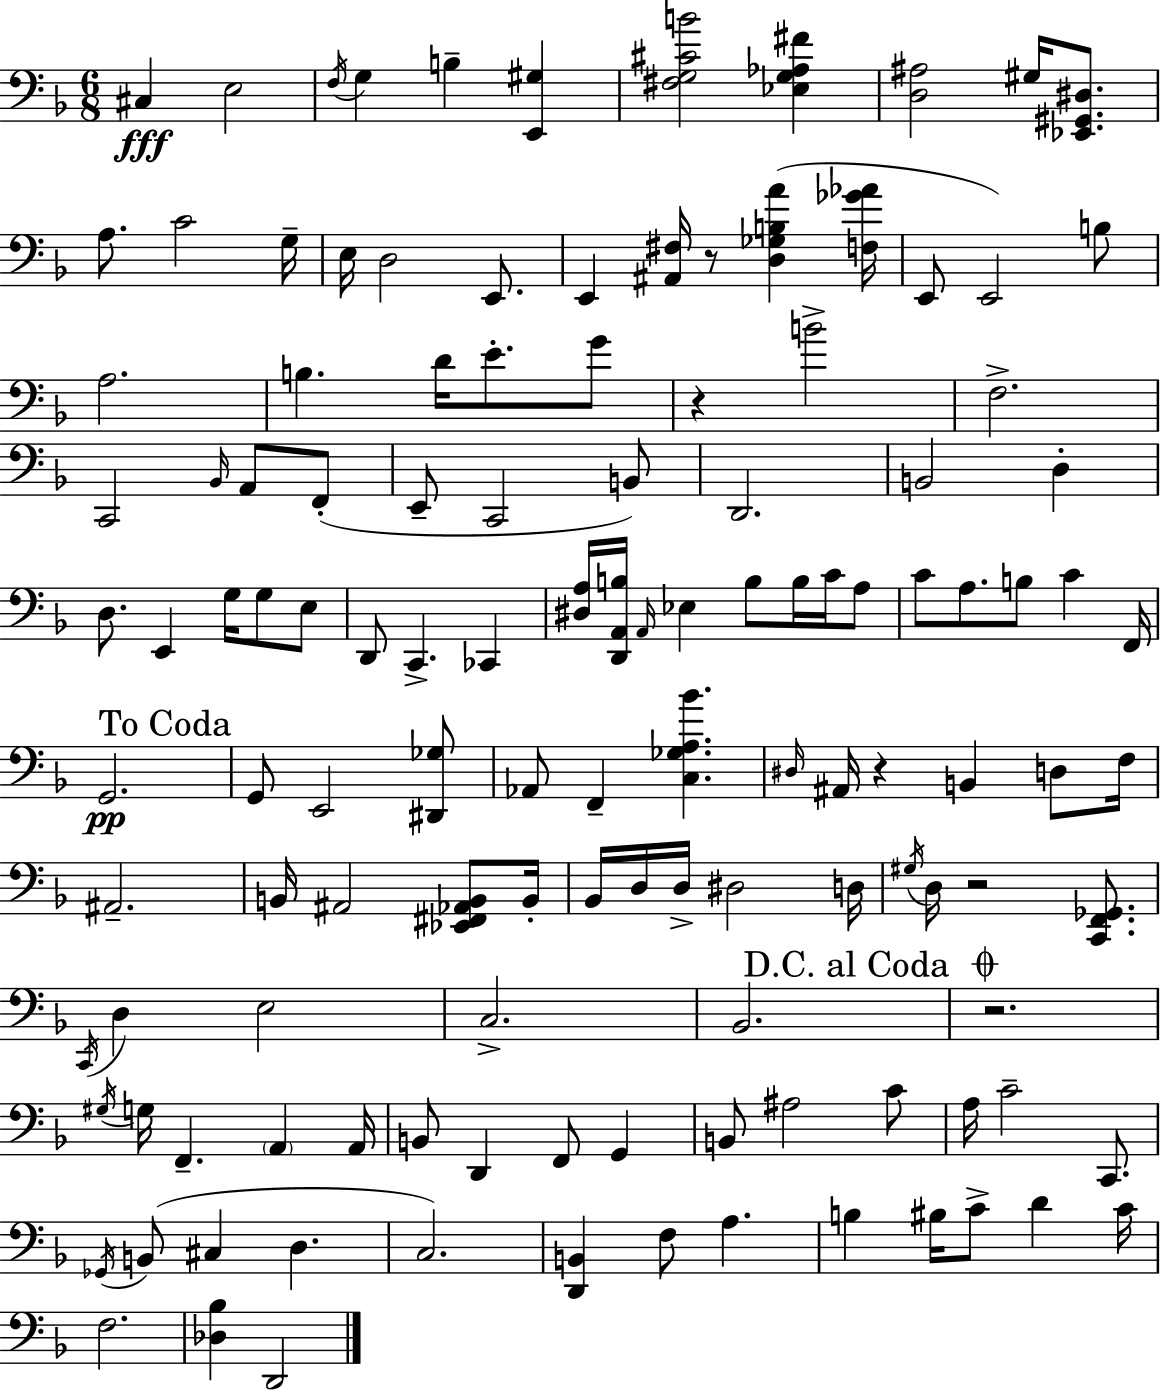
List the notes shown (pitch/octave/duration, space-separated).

C#3/q E3/h {F3/s} G3/q B3/q [E2,G#3]/q [F#3,G3,C#4,B4]/h [Eb3,G3,Ab3,F#4]/q [D3,A#3]/h G#3/s [Eb2,G#2,D#3]/e. A3/e. C4/h G3/s E3/s D3/h E2/e. E2/q [A#2,F#3]/s R/e [D3,Gb3,B3,A4]/q [F3,Gb4,Ab4]/s E2/e E2/h B3/e A3/h. B3/q. D4/s E4/e. G4/e R/q B4/h F3/h. C2/h {Bb2/s} A2/e F2/e E2/e C2/h B2/e D2/h. B2/h D3/q D3/e. E2/q G3/s G3/e E3/e D2/e C2/q. Cb2/q [D#3,A3]/s [D2,A2,B3]/s {A2/s} Eb3/q B3/e B3/s C4/s A3/e C4/e A3/e. B3/e C4/q F2/s G2/h. G2/e E2/h [D#2,Gb3]/e Ab2/e F2/q [C3,Gb3,A3,Bb4]/q. {D#3/s} A#2/s R/q B2/q D3/e F3/s A#2/h. B2/s A#2/h [Eb2,F#2,Ab2,B2]/e B2/s Bb2/s D3/s D3/s D#3/h D3/s {G#3/s} D3/s R/h [C2,F2,Gb2]/e. {C2/s} D3/q E3/h C3/h. Bb2/h. R/h. {G#3/s} G3/s F2/q. A2/q A2/s B2/e D2/q F2/e G2/q B2/e A#3/h C4/e A3/s C4/h C2/e. {Gb2/s} B2/e C#3/q D3/q. C3/h. [D2,B2]/q F3/e A3/q. B3/q B#3/s C4/e D4/q C4/s F3/h. [Db3,Bb3]/q D2/h